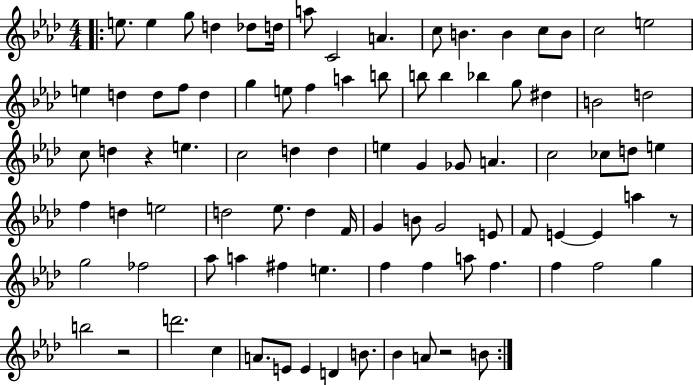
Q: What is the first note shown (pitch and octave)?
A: E5